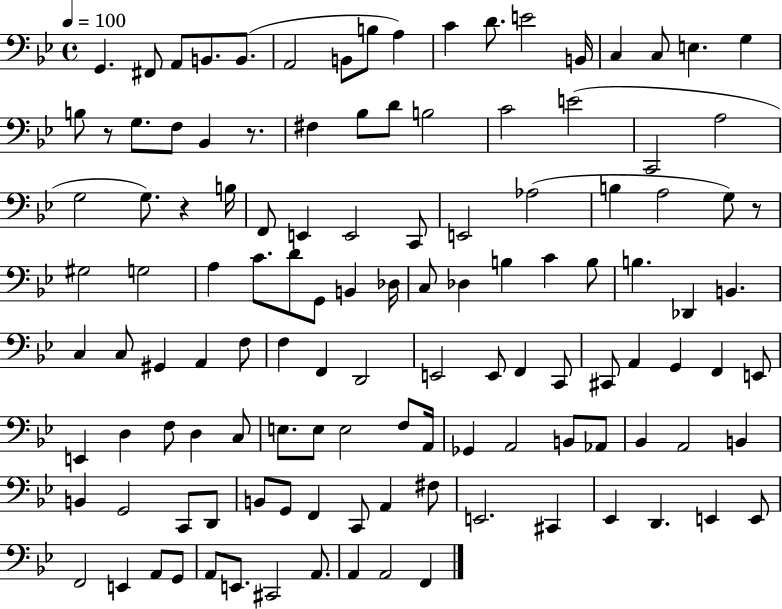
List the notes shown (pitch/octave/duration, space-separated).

G2/q. F#2/e A2/e B2/e. B2/e. A2/h B2/e B3/e A3/q C4/q D4/e. E4/h B2/s C3/q C3/e E3/q. G3/q B3/e R/e G3/e. F3/e Bb2/q R/e. F#3/q Bb3/e D4/e B3/h C4/h E4/h C2/h A3/h G3/h G3/e. R/q B3/s F2/e E2/q E2/h C2/e E2/h Ab3/h B3/q A3/h G3/e R/e G#3/h G3/h A3/q C4/e. D4/e G2/e B2/q Db3/s C3/e Db3/q B3/q C4/q B3/e B3/q. Db2/q B2/q. C3/q C3/e G#2/q A2/q F3/e F3/q F2/q D2/h E2/h E2/e F2/q C2/e C#2/e A2/q G2/q F2/q E2/e E2/q D3/q F3/e D3/q C3/e E3/e. E3/e E3/h F3/e A2/s Gb2/q A2/h B2/e Ab2/e Bb2/q A2/h B2/q B2/q G2/h C2/e D2/e B2/e G2/e F2/q C2/e A2/q F#3/e E2/h. C#2/q Eb2/q D2/q. E2/q E2/e F2/h E2/q A2/e G2/e A2/e E2/e. C#2/h A2/e. A2/q A2/h F2/q